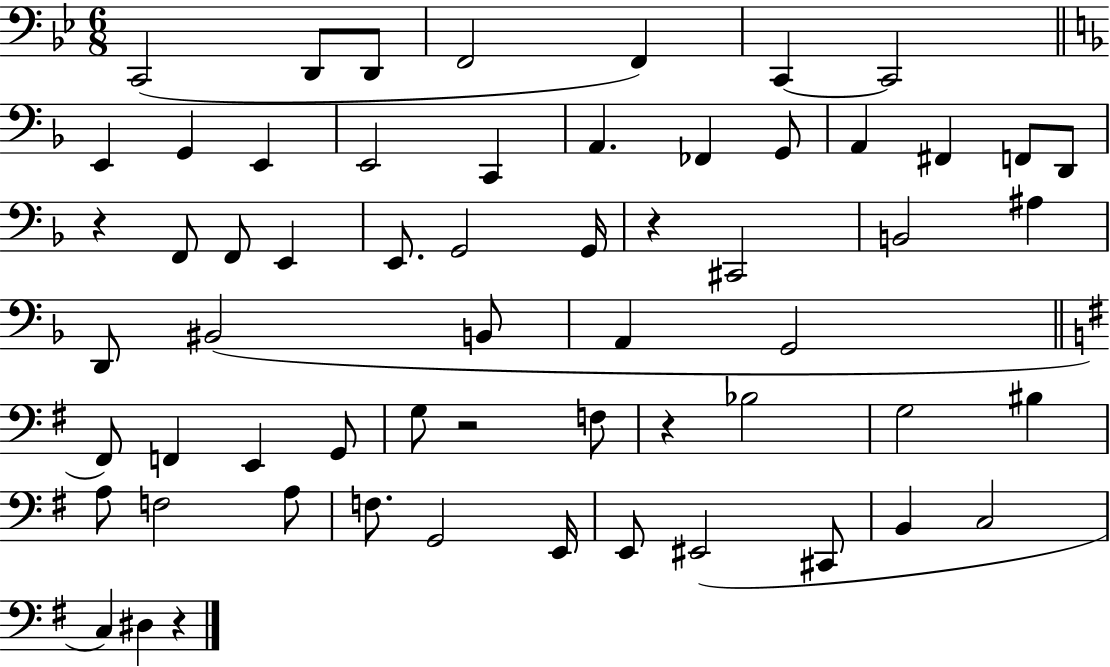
{
  \clef bass
  \numericTimeSignature
  \time 6/8
  \key bes \major
  c,2( d,8 d,8 | f,2 f,4) | c,4~ c,2 | \bar "||" \break \key f \major e,4 g,4 e,4 | e,2 c,4 | a,4. fes,4 g,8 | a,4 fis,4 f,8 d,8 | \break r4 f,8 f,8 e,4 | e,8. g,2 g,16 | r4 cis,2 | b,2 ais4 | \break d,8 bis,2( b,8 | a,4 g,2 | \bar "||" \break \key g \major fis,8) f,4 e,4 g,8 | g8 r2 f8 | r4 bes2 | g2 bis4 | \break a8 f2 a8 | f8. g,2 e,16 | e,8 eis,2( cis,8 | b,4 c2 | \break c4) dis4 r4 | \bar "|."
}